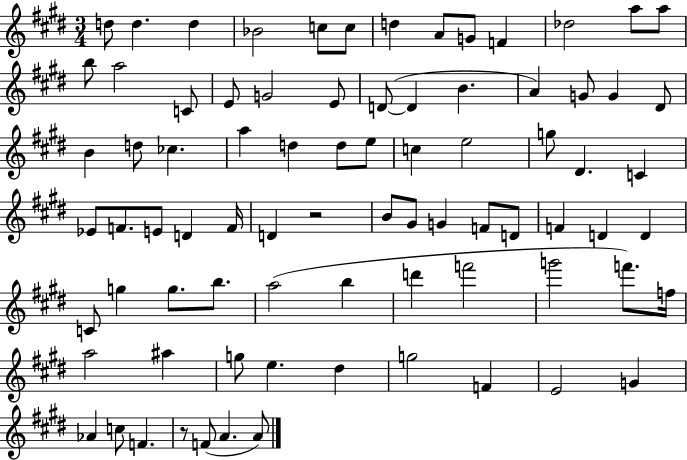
{
  \clef treble
  \numericTimeSignature
  \time 3/4
  \key e \major
  d''8 d''4. d''4 | bes'2 c''8 c''8 | d''4 a'8 g'8 f'4 | des''2 a''8 a''8 | \break b''8 a''2 c'8 | e'8 g'2 e'8 | d'8~( d'4 b'4. | a'4) g'8 g'4 dis'8 | \break b'4 d''8 ces''4. | a''4 d''4 d''8 e''8 | c''4 e''2 | g''8 dis'4. c'4 | \break ees'8 f'8. e'8 d'4 f'16 | d'4 r2 | b'8 gis'8 g'4 f'8 d'8 | f'4 d'4 d'4 | \break c'8 g''4 g''8. b''8. | a''2( b''4 | d'''4 f'''2 | g'''2 f'''8.) f''16 | \break a''2 ais''4 | g''8 e''4. dis''4 | g''2 f'4 | e'2 g'4 | \break aes'4 c''8 f'4. | r8 f'8( a'4. a'8) | \bar "|."
}